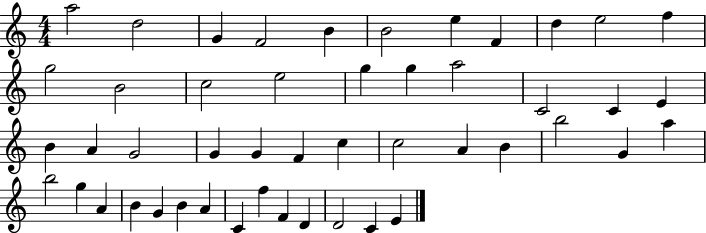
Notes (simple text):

A5/h D5/h G4/q F4/h B4/q B4/h E5/q F4/q D5/q E5/h F5/q G5/h B4/h C5/h E5/h G5/q G5/q A5/h C4/h C4/q E4/q B4/q A4/q G4/h G4/q G4/q F4/q C5/q C5/h A4/q B4/q B5/h G4/q A5/q B5/h G5/q A4/q B4/q G4/q B4/q A4/q C4/q F5/q F4/q D4/q D4/h C4/q E4/q